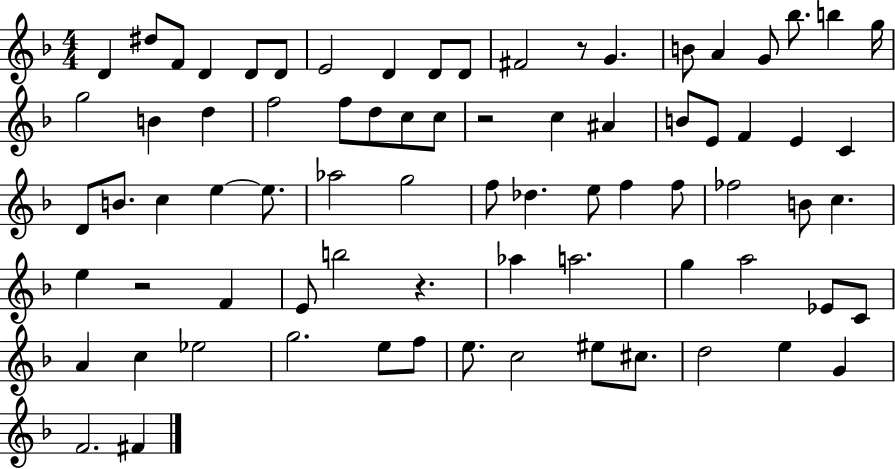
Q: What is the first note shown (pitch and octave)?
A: D4